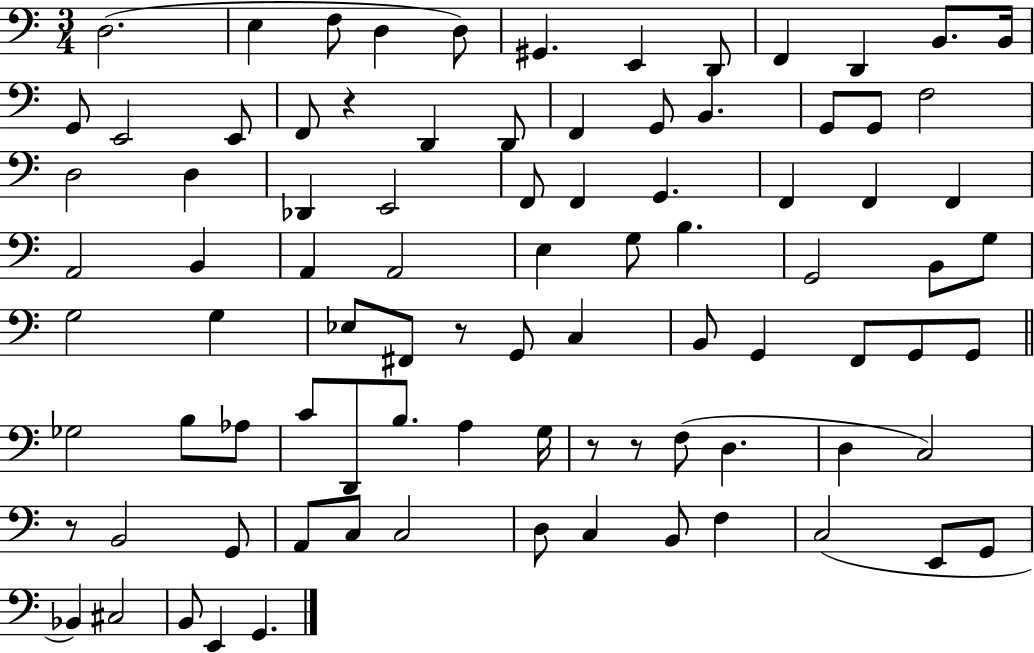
X:1
T:
M:3/4
L:1/8
K:C clef=bass
(D,6 | E,2 F, D,2 D,) | ^G,,3 E,,2 D,, | F,,2 D,,2 B,,3/2 B,,/2 |
G,, E,,4 E,, | F,, z2 D,,2 D,, | F,,2 G,, B,,3 | G,, G,, F,4 |
D,4 D,2 | _D,,2 E,,4 | F,, F,,2 G,,3 | F,,2 F,,2 F,,2 |
A,,4 B,,2 | A,,2 A,,4 | E,2 G, B,3 | G,,4 B,, G, |
G,4 G,2 | _E, ^F,, z G,, C,2 | B,, G,,2 F,, G,, G,, ||
K:C clef=bass
_G,4 B, _A, | C D,, B,3/2 A,2 G,/2 | z z (F, D,3 | D,2 C,4) |
z B,,4 G,, | A,, C, C,4 | D, C,2 B,, F,2 | (C,4 E,, G,, |
_B,,2) ^C,4 | B,, E,,2 G,,3 |]